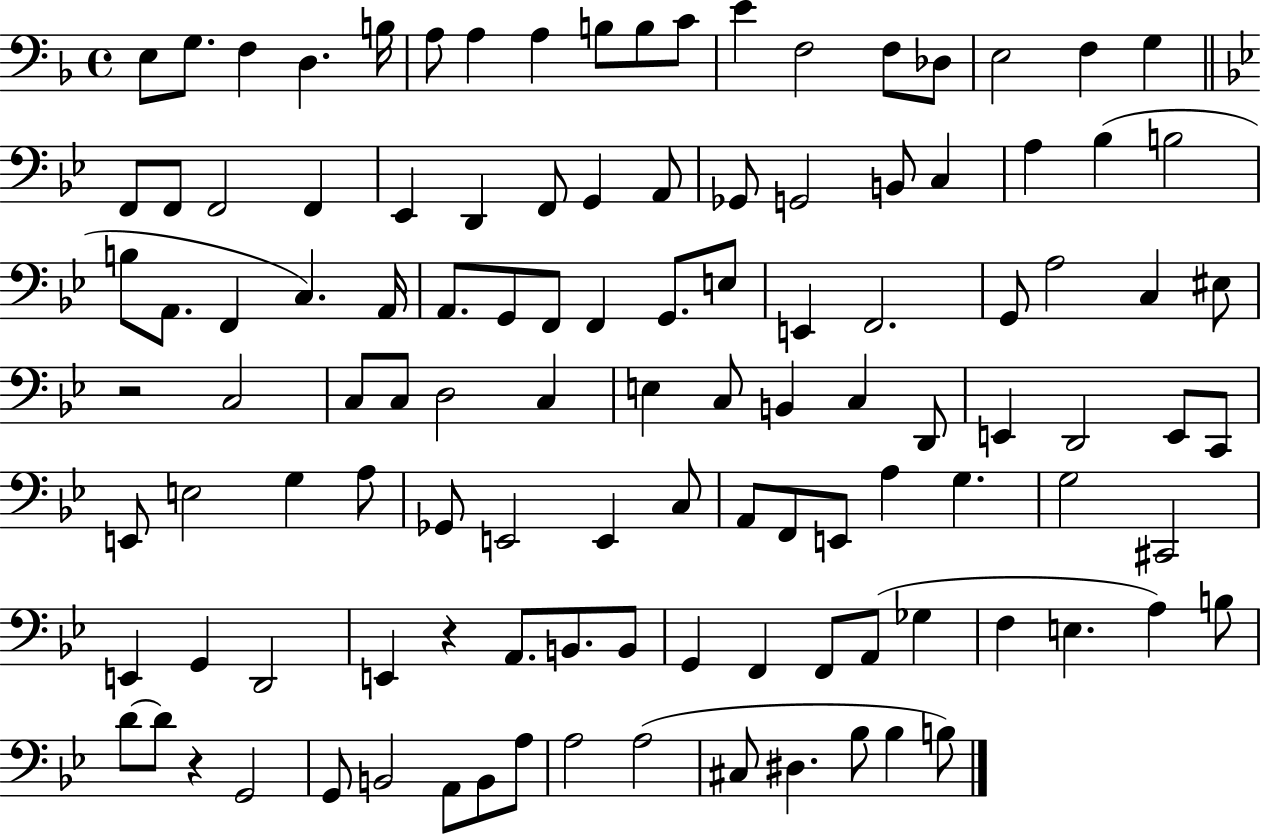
{
  \clef bass
  \time 4/4
  \defaultTimeSignature
  \key f \major
  e8 g8. f4 d4. b16 | a8 a4 a4 b8 b8 c'8 | e'4 f2 f8 des8 | e2 f4 g4 | \break \bar "||" \break \key g \minor f,8 f,8 f,2 f,4 | ees,4 d,4 f,8 g,4 a,8 | ges,8 g,2 b,8 c4 | a4 bes4( b2 | \break b8 a,8. f,4 c4.) a,16 | a,8. g,8 f,8 f,4 g,8. e8 | e,4 f,2. | g,8 a2 c4 eis8 | \break r2 c2 | c8 c8 d2 c4 | e4 c8 b,4 c4 d,8 | e,4 d,2 e,8 c,8 | \break e,8 e2 g4 a8 | ges,8 e,2 e,4 c8 | a,8 f,8 e,8 a4 g4. | g2 cis,2 | \break e,4 g,4 d,2 | e,4 r4 a,8. b,8. b,8 | g,4 f,4 f,8 a,8( ges4 | f4 e4. a4) b8 | \break d'8~ d'8 r4 g,2 | g,8 b,2 a,8 b,8 a8 | a2 a2( | cis8 dis4. bes8 bes4 b8) | \break \bar "|."
}